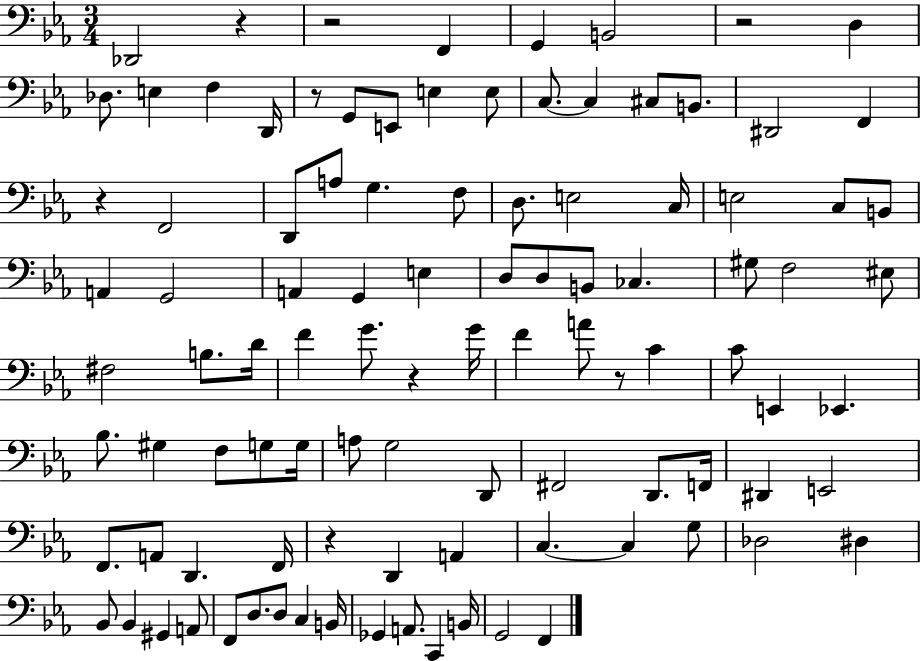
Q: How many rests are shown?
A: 8